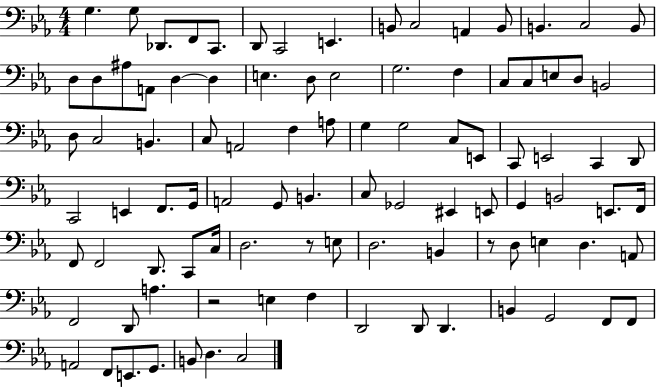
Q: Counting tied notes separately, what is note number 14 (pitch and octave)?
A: C3